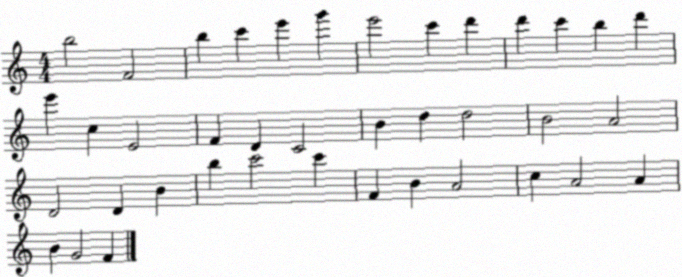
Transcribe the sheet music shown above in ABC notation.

X:1
T:
M:4/4
L:1/8
K:C
b4 F4 | b2 c'2 e'2 g'2 | e'4 c'2 d'2 | d'2 c'2 b2 d'2 |
e'2 c2 E4 | F2 D2 C4 | B2 d2 d4 | B4 A4 |
D4 D2 B2 | b2 c'4 c'2 | F2 B2 A4 | c2 A4 A2 |
B2 G4 F2 |]